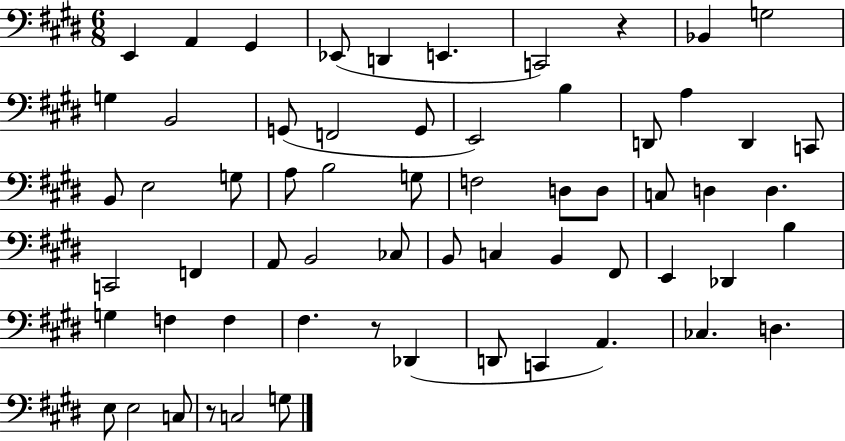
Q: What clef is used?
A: bass